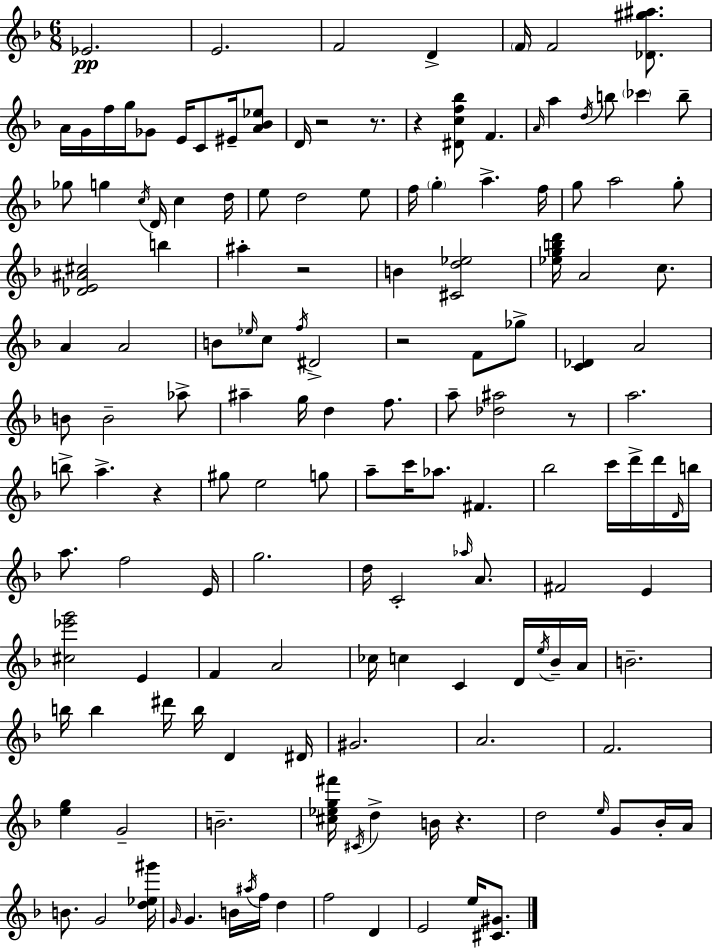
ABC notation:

X:1
T:
M:6/8
L:1/8
K:Dm
!pp!_E6 | E6 | F4 !accent!D2 | F/2 F4 [_D^g^a]3/2 |
A/2 G/2 f/2 g/2 _G E/2 C !tenuto!^E/2 [AB_e] | D/2 z4 z3/2 | z2 [^Dcfb] F3 | {A/2} a2 {/d/2} =b _c'2 !tenuto!=b |
_g =g2 {/c/2} D/2 c2 d/2 | e d4 e | f/2 .g2 !accent!a3 f/2 | g a4 .g |
[_DE^A^c]4 =b2 | .^a2 z4 | =B2 [^Cd_e]4 | [_eg=bd']/2 A4 c3/2 |
A2 A4 | =B {_e/2} c {/f/2} !accent!^D4 | z4 F !accent!_g | [C_D]2 A4 |
=B !tenuto!=B4 !accent!_a | !tenuto!^a2 g/2 d2 f3/2 | !tenuto!a [_d^a]4 z | a6 |
!accent!=b !accent!a3 z2 | ^g e4 =g | !tenuto!a c'/2 _a3/2 ^F3 | b4 c'/2 !accent!d'/2 d'/2 {D/2} =b/2 |
a3/2 f4 E/2 | g6 | d/2 .C4 {_a/2} =A3/2 | ^F4 E2 |
[^c_e'g']4 =E2 | F2 A4 | _c/2 =c2 =C2 D/2 {/e/2} !tenuto!B/2 A/2 | !tenuto!=B6 |
=b/2 =b2 ^d'/2 =b/2 =D2 ^D/2 | ^G6 | A6 | F6 |
[eg]2 !tenuto!G4 | !tenuto!=B6 | [^c_eg^f']/2 {/^C/2} !accent!d2 =B/2 z3 | d4 {e/2} G .B/2 A/2 |
=B3/2 G4 [d_e^g']/2 | {G/2} G3 =B/2 {/^a/2} f/2 d2 | f4 D2 | E4 e/2 [^C^G]3/2 |]